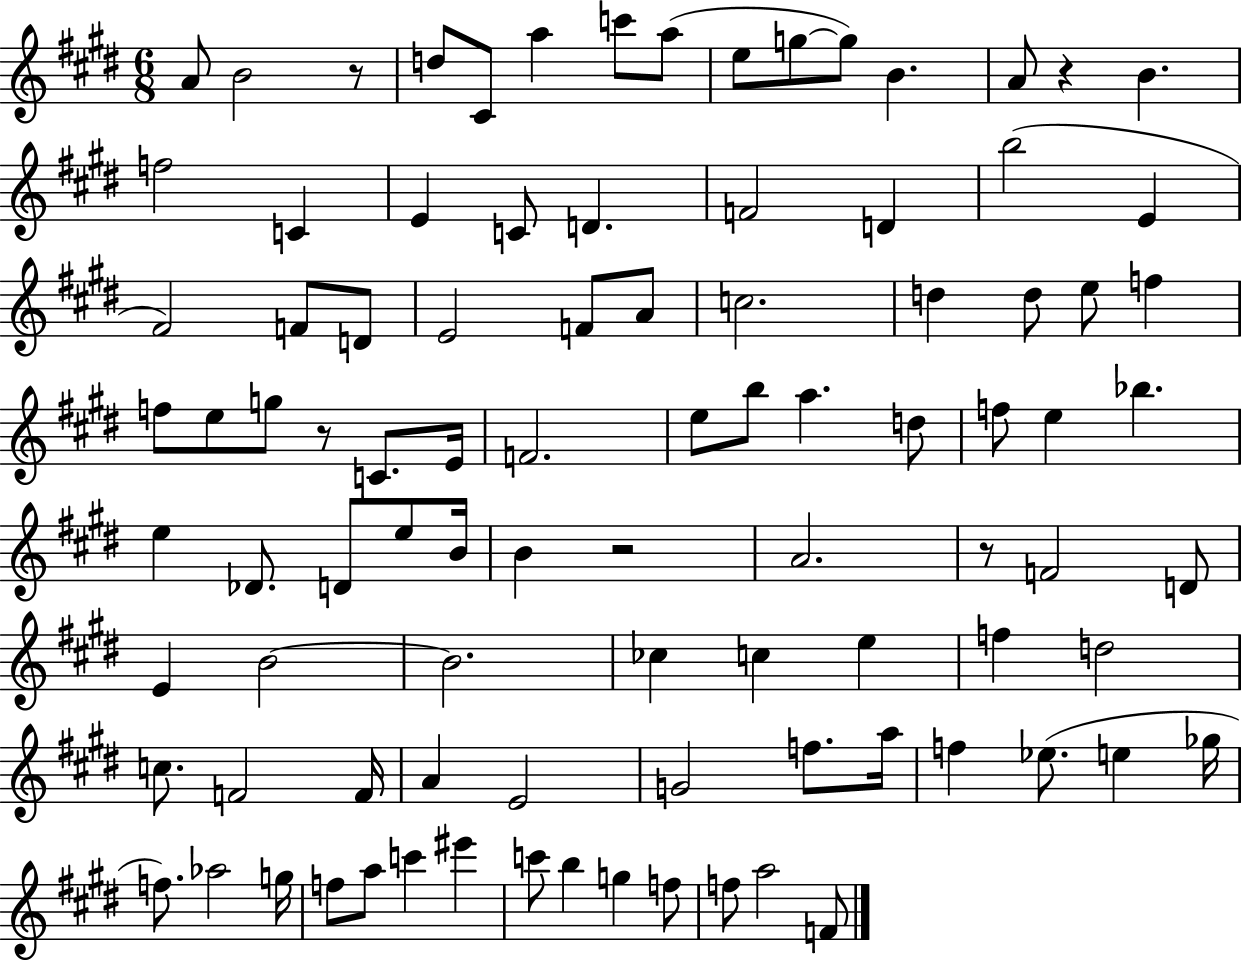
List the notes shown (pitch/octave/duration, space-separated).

A4/e B4/h R/e D5/e C#4/e A5/q C6/e A5/e E5/e G5/e G5/e B4/q. A4/e R/q B4/q. F5/h C4/q E4/q C4/e D4/q. F4/h D4/q B5/h E4/q F#4/h F4/e D4/e E4/h F4/e A4/e C5/h. D5/q D5/e E5/e F5/q F5/e E5/e G5/e R/e C4/e. E4/s F4/h. E5/e B5/e A5/q. D5/e F5/e E5/q Bb5/q. E5/q Db4/e. D4/e E5/e B4/s B4/q R/h A4/h. R/e F4/h D4/e E4/q B4/h B4/h. Cb5/q C5/q E5/q F5/q D5/h C5/e. F4/h F4/s A4/q E4/h G4/h F5/e. A5/s F5/q Eb5/e. E5/q Gb5/s F5/e. Ab5/h G5/s F5/e A5/e C6/q E#6/q C6/e B5/q G5/q F5/e F5/e A5/h F4/e